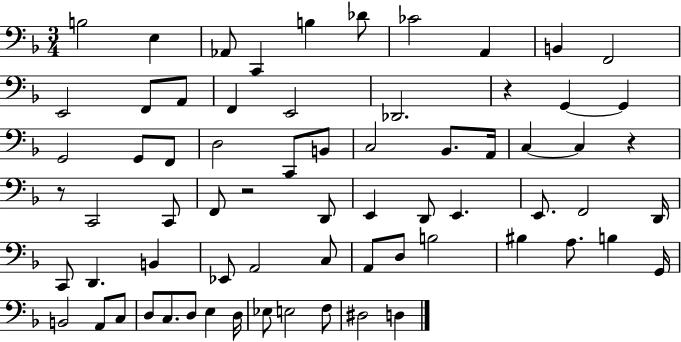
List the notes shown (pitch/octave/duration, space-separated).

B3/h E3/q Ab2/e C2/q B3/q Db4/e Cb4/h A2/q B2/q F2/h E2/h F2/e A2/e F2/q E2/h Db2/h. R/q G2/q G2/q G2/h G2/e F2/e D3/h C2/e B2/e C3/h Bb2/e. A2/s C3/q C3/q R/q R/e C2/h C2/e F2/e R/h D2/e E2/q D2/e E2/q. E2/e. F2/h D2/s C2/e D2/q. B2/q Eb2/e A2/h C3/e A2/e D3/e B3/h B#3/q A3/e. B3/q G2/s B2/h A2/e C3/e D3/e C3/e. D3/e E3/q D3/s Eb3/e E3/h F3/e D#3/h D3/q